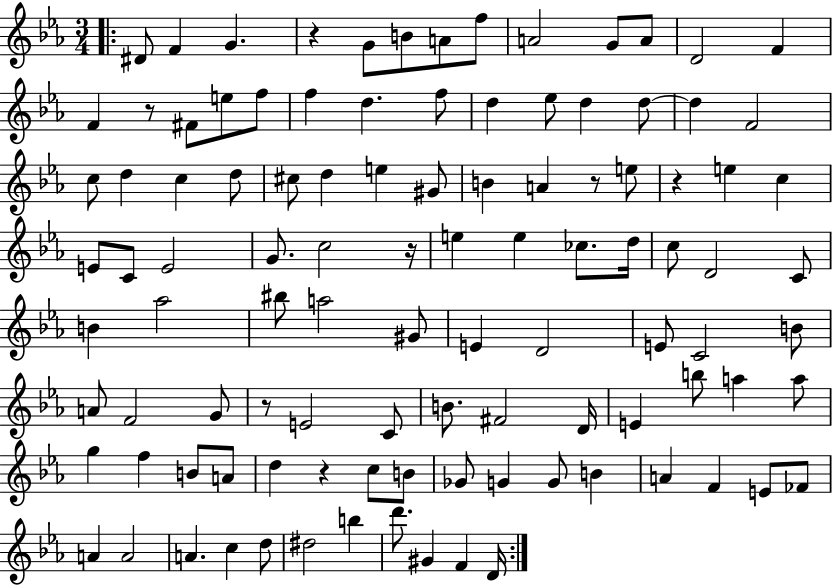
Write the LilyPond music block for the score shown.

{
  \clef treble
  \numericTimeSignature
  \time 3/4
  \key ees \major
  \repeat volta 2 { \bar ".|:" dis'8 f'4 g'4. | r4 g'8 b'8 a'8 f''8 | a'2 g'8 a'8 | d'2 f'4 | \break f'4 r8 fis'8 e''8 f''8 | f''4 d''4. f''8 | d''4 ees''8 d''4 d''8~ | d''4 f'2 | \break c''8 d''4 c''4 d''8 | cis''8 d''4 e''4 gis'8 | b'4 a'4 r8 e''8 | r4 e''4 c''4 | \break e'8 c'8 e'2 | g'8. c''2 r16 | e''4 e''4 ces''8. d''16 | c''8 d'2 c'8 | \break b'4 aes''2 | bis''8 a''2 gis'8 | e'4 d'2 | e'8 c'2 b'8 | \break a'8 f'2 g'8 | r8 e'2 c'8 | b'8. fis'2 d'16 | e'4 b''8 a''4 a''8 | \break g''4 f''4 b'8 a'8 | d''4 r4 c''8 b'8 | ges'8 g'4 g'8 b'4 | a'4 f'4 e'8 fes'8 | \break a'4 a'2 | a'4. c''4 d''8 | dis''2 b''4 | d'''8. gis'4 f'4 d'16 | \break }
}